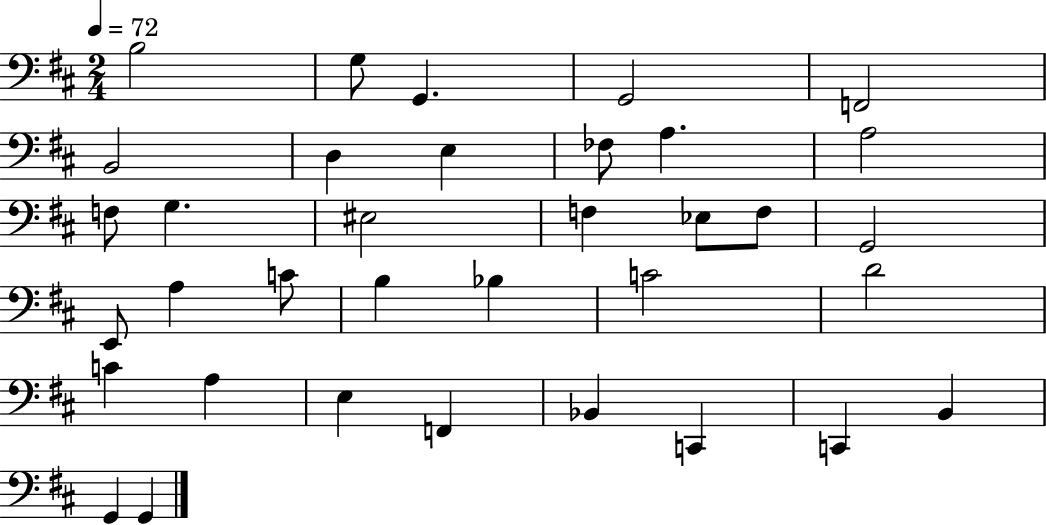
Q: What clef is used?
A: bass